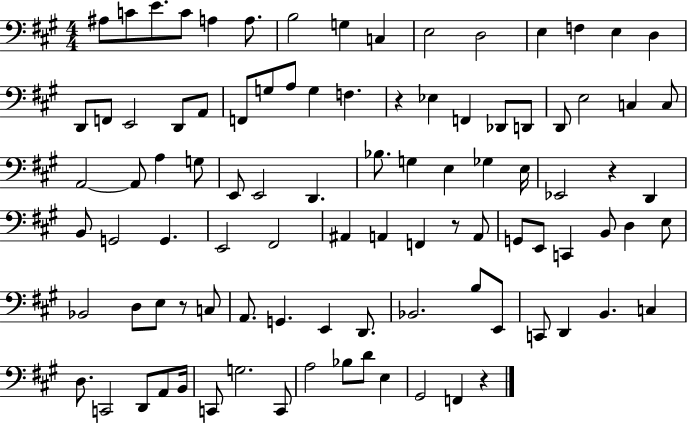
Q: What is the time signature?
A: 4/4